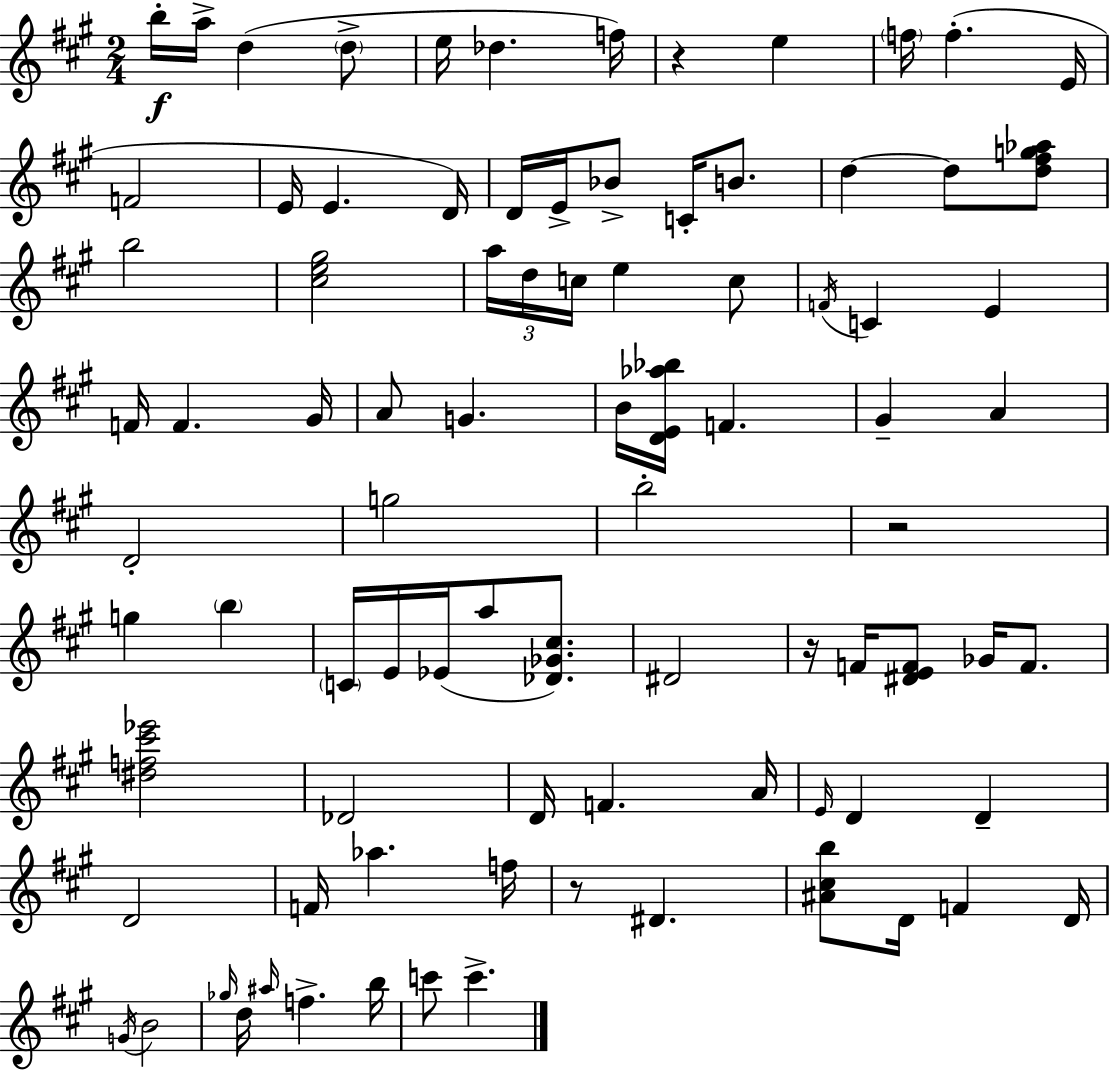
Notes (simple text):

B5/s A5/s D5/q D5/e E5/s Db5/q. F5/s R/q E5/q F5/s F5/q. E4/s F4/h E4/s E4/q. D4/s D4/s E4/s Bb4/e C4/s B4/e. D5/q D5/e [D5,F#5,G5,Ab5]/e B5/h [C#5,E5,G#5]/h 3(A5/s D5/s C5/s) E5/q C5/e {F4/s} C4/q E4/q F4/s F4/q. G#4/s A4/e G4/q. B4/s [D4,E4,Ab5,Bb5]/s F4/q. G#4/q A4/q D4/h G5/h B5/h R/h G5/q B5/q C4/s E4/s Eb4/s A5/e [Db4,Gb4,C#5]/e. D#4/h R/s F4/s [D#4,E4,F4]/e Gb4/s F4/e. [D#5,F5,C#6,Eb6]/h Db4/h D4/s F4/q. A4/s {E4/s} D4/q D4/q D4/h F4/s Ab5/q. F5/s R/e D#4/q. [A#4,C#5,B5]/e D4/s F4/q D4/s {G4/s} B4/h {Gb5/s} D5/s {A#5/s} F5/q. B5/s C6/e C6/q.